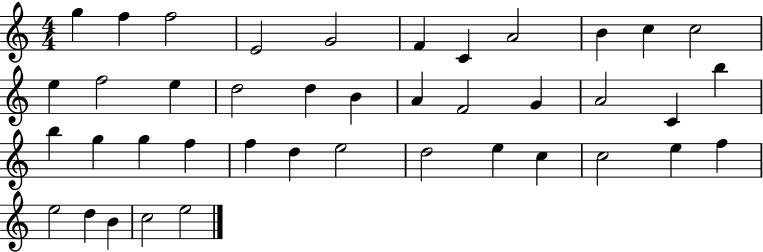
G5/q F5/q F5/h E4/h G4/h F4/q C4/q A4/h B4/q C5/q C5/h E5/q F5/h E5/q D5/h D5/q B4/q A4/q F4/h G4/q A4/h C4/q B5/q B5/q G5/q G5/q F5/q F5/q D5/q E5/h D5/h E5/q C5/q C5/h E5/q F5/q E5/h D5/q B4/q C5/h E5/h